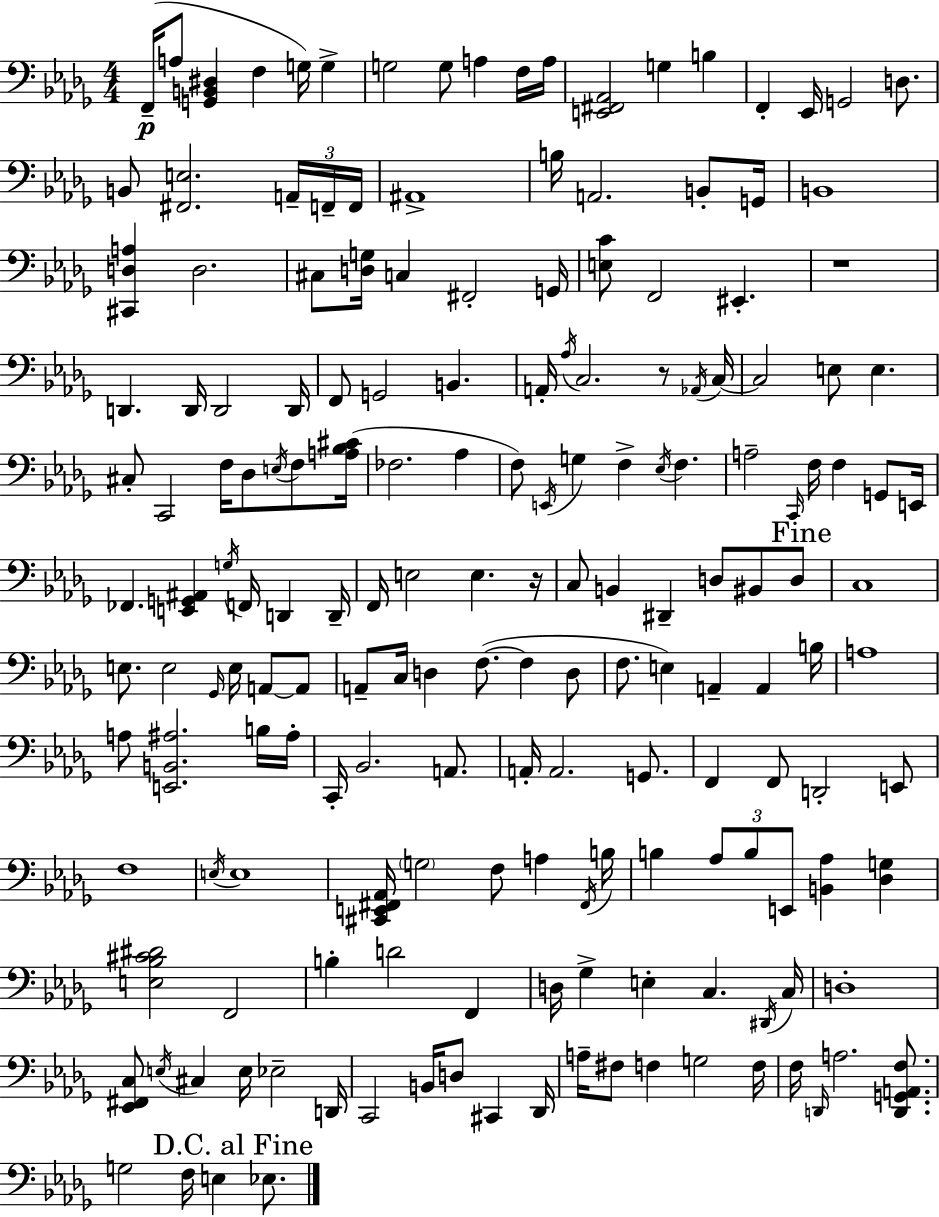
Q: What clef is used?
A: bass